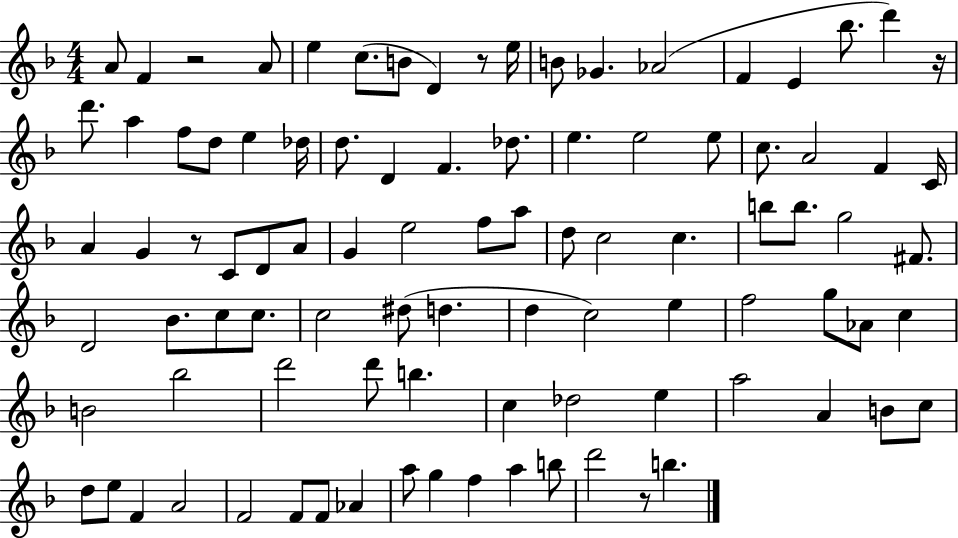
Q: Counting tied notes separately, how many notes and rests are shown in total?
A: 94